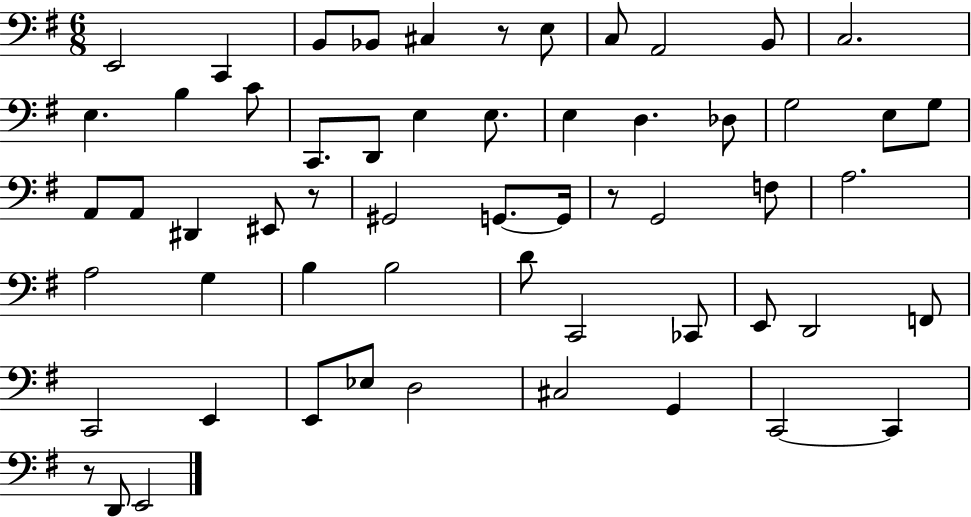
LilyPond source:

{
  \clef bass
  \numericTimeSignature
  \time 6/8
  \key g \major
  e,2 c,4 | b,8 bes,8 cis4 r8 e8 | c8 a,2 b,8 | c2. | \break e4. b4 c'8 | c,8. d,8 e4 e8. | e4 d4. des8 | g2 e8 g8 | \break a,8 a,8 dis,4 eis,8 r8 | gis,2 g,8.~ g,16 | r8 g,2 f8 | a2. | \break a2 g4 | b4 b2 | d'8 c,2 ces,8 | e,8 d,2 f,8 | \break c,2 e,4 | e,8 ees8 d2 | cis2 g,4 | c,2~ c,4 | \break r8 d,8 e,2 | \bar "|."
}